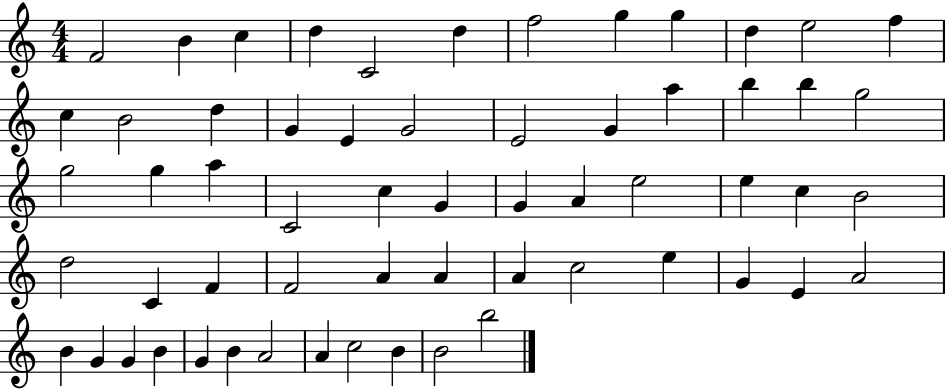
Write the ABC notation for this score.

X:1
T:
M:4/4
L:1/8
K:C
F4 B2 c2 | d2 C4 d2 | f4 g2 g2 | d2 e4 f2 |
c2 B4 d2 | G2 E2 G4 | E4 G2 a2 | b2 b2 g4 |
g4 g2 a2 | C4 c2 G2 | G2 A2 e4 | e2 c2 B4 |
d4 C2 F2 | F4 A2 A2 | A2 c4 e2 | G2 E2 A4 |
B2 G2 G2 B2 | G2 B2 A4 | A2 c4 B2 | B4 b4 |]